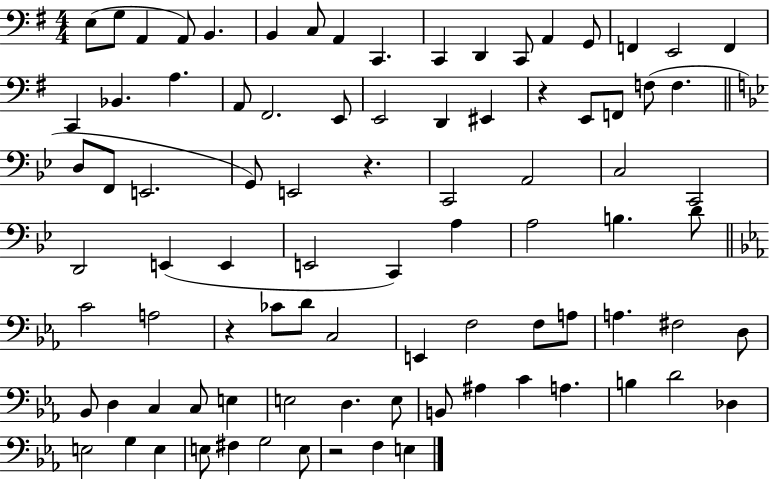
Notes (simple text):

E3/e G3/e A2/q A2/e B2/q. B2/q C3/e A2/q C2/q. C2/q D2/q C2/e A2/q G2/e F2/q E2/h F2/q C2/q Bb2/q. A3/q. A2/e F#2/h. E2/e E2/h D2/q E#2/q R/q E2/e F2/e F3/e F3/q. D3/e F2/e E2/h. G2/e E2/h R/q. C2/h A2/h C3/h C2/h D2/h E2/q E2/q E2/h C2/q A3/q A3/h B3/q. D4/e C4/h A3/h R/q Cb4/e D4/e C3/h E2/q F3/h F3/e A3/e A3/q. F#3/h D3/e Bb2/e D3/q C3/q C3/e E3/q E3/h D3/q. E3/e B2/e A#3/q C4/q A3/q. B3/q D4/h Db3/q E3/h G3/q E3/q E3/e F#3/q G3/h E3/e R/h F3/q E3/q